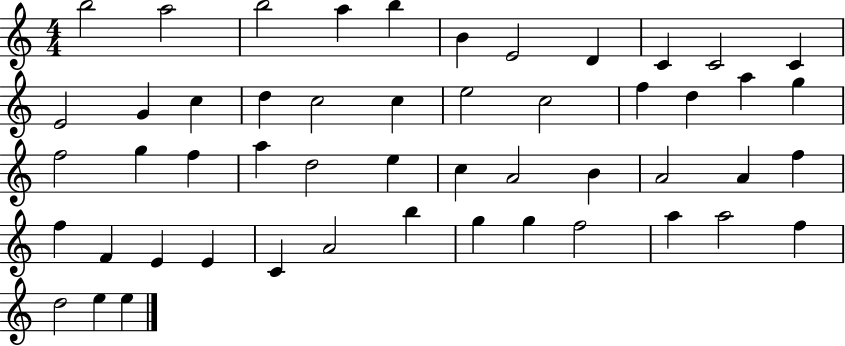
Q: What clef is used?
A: treble